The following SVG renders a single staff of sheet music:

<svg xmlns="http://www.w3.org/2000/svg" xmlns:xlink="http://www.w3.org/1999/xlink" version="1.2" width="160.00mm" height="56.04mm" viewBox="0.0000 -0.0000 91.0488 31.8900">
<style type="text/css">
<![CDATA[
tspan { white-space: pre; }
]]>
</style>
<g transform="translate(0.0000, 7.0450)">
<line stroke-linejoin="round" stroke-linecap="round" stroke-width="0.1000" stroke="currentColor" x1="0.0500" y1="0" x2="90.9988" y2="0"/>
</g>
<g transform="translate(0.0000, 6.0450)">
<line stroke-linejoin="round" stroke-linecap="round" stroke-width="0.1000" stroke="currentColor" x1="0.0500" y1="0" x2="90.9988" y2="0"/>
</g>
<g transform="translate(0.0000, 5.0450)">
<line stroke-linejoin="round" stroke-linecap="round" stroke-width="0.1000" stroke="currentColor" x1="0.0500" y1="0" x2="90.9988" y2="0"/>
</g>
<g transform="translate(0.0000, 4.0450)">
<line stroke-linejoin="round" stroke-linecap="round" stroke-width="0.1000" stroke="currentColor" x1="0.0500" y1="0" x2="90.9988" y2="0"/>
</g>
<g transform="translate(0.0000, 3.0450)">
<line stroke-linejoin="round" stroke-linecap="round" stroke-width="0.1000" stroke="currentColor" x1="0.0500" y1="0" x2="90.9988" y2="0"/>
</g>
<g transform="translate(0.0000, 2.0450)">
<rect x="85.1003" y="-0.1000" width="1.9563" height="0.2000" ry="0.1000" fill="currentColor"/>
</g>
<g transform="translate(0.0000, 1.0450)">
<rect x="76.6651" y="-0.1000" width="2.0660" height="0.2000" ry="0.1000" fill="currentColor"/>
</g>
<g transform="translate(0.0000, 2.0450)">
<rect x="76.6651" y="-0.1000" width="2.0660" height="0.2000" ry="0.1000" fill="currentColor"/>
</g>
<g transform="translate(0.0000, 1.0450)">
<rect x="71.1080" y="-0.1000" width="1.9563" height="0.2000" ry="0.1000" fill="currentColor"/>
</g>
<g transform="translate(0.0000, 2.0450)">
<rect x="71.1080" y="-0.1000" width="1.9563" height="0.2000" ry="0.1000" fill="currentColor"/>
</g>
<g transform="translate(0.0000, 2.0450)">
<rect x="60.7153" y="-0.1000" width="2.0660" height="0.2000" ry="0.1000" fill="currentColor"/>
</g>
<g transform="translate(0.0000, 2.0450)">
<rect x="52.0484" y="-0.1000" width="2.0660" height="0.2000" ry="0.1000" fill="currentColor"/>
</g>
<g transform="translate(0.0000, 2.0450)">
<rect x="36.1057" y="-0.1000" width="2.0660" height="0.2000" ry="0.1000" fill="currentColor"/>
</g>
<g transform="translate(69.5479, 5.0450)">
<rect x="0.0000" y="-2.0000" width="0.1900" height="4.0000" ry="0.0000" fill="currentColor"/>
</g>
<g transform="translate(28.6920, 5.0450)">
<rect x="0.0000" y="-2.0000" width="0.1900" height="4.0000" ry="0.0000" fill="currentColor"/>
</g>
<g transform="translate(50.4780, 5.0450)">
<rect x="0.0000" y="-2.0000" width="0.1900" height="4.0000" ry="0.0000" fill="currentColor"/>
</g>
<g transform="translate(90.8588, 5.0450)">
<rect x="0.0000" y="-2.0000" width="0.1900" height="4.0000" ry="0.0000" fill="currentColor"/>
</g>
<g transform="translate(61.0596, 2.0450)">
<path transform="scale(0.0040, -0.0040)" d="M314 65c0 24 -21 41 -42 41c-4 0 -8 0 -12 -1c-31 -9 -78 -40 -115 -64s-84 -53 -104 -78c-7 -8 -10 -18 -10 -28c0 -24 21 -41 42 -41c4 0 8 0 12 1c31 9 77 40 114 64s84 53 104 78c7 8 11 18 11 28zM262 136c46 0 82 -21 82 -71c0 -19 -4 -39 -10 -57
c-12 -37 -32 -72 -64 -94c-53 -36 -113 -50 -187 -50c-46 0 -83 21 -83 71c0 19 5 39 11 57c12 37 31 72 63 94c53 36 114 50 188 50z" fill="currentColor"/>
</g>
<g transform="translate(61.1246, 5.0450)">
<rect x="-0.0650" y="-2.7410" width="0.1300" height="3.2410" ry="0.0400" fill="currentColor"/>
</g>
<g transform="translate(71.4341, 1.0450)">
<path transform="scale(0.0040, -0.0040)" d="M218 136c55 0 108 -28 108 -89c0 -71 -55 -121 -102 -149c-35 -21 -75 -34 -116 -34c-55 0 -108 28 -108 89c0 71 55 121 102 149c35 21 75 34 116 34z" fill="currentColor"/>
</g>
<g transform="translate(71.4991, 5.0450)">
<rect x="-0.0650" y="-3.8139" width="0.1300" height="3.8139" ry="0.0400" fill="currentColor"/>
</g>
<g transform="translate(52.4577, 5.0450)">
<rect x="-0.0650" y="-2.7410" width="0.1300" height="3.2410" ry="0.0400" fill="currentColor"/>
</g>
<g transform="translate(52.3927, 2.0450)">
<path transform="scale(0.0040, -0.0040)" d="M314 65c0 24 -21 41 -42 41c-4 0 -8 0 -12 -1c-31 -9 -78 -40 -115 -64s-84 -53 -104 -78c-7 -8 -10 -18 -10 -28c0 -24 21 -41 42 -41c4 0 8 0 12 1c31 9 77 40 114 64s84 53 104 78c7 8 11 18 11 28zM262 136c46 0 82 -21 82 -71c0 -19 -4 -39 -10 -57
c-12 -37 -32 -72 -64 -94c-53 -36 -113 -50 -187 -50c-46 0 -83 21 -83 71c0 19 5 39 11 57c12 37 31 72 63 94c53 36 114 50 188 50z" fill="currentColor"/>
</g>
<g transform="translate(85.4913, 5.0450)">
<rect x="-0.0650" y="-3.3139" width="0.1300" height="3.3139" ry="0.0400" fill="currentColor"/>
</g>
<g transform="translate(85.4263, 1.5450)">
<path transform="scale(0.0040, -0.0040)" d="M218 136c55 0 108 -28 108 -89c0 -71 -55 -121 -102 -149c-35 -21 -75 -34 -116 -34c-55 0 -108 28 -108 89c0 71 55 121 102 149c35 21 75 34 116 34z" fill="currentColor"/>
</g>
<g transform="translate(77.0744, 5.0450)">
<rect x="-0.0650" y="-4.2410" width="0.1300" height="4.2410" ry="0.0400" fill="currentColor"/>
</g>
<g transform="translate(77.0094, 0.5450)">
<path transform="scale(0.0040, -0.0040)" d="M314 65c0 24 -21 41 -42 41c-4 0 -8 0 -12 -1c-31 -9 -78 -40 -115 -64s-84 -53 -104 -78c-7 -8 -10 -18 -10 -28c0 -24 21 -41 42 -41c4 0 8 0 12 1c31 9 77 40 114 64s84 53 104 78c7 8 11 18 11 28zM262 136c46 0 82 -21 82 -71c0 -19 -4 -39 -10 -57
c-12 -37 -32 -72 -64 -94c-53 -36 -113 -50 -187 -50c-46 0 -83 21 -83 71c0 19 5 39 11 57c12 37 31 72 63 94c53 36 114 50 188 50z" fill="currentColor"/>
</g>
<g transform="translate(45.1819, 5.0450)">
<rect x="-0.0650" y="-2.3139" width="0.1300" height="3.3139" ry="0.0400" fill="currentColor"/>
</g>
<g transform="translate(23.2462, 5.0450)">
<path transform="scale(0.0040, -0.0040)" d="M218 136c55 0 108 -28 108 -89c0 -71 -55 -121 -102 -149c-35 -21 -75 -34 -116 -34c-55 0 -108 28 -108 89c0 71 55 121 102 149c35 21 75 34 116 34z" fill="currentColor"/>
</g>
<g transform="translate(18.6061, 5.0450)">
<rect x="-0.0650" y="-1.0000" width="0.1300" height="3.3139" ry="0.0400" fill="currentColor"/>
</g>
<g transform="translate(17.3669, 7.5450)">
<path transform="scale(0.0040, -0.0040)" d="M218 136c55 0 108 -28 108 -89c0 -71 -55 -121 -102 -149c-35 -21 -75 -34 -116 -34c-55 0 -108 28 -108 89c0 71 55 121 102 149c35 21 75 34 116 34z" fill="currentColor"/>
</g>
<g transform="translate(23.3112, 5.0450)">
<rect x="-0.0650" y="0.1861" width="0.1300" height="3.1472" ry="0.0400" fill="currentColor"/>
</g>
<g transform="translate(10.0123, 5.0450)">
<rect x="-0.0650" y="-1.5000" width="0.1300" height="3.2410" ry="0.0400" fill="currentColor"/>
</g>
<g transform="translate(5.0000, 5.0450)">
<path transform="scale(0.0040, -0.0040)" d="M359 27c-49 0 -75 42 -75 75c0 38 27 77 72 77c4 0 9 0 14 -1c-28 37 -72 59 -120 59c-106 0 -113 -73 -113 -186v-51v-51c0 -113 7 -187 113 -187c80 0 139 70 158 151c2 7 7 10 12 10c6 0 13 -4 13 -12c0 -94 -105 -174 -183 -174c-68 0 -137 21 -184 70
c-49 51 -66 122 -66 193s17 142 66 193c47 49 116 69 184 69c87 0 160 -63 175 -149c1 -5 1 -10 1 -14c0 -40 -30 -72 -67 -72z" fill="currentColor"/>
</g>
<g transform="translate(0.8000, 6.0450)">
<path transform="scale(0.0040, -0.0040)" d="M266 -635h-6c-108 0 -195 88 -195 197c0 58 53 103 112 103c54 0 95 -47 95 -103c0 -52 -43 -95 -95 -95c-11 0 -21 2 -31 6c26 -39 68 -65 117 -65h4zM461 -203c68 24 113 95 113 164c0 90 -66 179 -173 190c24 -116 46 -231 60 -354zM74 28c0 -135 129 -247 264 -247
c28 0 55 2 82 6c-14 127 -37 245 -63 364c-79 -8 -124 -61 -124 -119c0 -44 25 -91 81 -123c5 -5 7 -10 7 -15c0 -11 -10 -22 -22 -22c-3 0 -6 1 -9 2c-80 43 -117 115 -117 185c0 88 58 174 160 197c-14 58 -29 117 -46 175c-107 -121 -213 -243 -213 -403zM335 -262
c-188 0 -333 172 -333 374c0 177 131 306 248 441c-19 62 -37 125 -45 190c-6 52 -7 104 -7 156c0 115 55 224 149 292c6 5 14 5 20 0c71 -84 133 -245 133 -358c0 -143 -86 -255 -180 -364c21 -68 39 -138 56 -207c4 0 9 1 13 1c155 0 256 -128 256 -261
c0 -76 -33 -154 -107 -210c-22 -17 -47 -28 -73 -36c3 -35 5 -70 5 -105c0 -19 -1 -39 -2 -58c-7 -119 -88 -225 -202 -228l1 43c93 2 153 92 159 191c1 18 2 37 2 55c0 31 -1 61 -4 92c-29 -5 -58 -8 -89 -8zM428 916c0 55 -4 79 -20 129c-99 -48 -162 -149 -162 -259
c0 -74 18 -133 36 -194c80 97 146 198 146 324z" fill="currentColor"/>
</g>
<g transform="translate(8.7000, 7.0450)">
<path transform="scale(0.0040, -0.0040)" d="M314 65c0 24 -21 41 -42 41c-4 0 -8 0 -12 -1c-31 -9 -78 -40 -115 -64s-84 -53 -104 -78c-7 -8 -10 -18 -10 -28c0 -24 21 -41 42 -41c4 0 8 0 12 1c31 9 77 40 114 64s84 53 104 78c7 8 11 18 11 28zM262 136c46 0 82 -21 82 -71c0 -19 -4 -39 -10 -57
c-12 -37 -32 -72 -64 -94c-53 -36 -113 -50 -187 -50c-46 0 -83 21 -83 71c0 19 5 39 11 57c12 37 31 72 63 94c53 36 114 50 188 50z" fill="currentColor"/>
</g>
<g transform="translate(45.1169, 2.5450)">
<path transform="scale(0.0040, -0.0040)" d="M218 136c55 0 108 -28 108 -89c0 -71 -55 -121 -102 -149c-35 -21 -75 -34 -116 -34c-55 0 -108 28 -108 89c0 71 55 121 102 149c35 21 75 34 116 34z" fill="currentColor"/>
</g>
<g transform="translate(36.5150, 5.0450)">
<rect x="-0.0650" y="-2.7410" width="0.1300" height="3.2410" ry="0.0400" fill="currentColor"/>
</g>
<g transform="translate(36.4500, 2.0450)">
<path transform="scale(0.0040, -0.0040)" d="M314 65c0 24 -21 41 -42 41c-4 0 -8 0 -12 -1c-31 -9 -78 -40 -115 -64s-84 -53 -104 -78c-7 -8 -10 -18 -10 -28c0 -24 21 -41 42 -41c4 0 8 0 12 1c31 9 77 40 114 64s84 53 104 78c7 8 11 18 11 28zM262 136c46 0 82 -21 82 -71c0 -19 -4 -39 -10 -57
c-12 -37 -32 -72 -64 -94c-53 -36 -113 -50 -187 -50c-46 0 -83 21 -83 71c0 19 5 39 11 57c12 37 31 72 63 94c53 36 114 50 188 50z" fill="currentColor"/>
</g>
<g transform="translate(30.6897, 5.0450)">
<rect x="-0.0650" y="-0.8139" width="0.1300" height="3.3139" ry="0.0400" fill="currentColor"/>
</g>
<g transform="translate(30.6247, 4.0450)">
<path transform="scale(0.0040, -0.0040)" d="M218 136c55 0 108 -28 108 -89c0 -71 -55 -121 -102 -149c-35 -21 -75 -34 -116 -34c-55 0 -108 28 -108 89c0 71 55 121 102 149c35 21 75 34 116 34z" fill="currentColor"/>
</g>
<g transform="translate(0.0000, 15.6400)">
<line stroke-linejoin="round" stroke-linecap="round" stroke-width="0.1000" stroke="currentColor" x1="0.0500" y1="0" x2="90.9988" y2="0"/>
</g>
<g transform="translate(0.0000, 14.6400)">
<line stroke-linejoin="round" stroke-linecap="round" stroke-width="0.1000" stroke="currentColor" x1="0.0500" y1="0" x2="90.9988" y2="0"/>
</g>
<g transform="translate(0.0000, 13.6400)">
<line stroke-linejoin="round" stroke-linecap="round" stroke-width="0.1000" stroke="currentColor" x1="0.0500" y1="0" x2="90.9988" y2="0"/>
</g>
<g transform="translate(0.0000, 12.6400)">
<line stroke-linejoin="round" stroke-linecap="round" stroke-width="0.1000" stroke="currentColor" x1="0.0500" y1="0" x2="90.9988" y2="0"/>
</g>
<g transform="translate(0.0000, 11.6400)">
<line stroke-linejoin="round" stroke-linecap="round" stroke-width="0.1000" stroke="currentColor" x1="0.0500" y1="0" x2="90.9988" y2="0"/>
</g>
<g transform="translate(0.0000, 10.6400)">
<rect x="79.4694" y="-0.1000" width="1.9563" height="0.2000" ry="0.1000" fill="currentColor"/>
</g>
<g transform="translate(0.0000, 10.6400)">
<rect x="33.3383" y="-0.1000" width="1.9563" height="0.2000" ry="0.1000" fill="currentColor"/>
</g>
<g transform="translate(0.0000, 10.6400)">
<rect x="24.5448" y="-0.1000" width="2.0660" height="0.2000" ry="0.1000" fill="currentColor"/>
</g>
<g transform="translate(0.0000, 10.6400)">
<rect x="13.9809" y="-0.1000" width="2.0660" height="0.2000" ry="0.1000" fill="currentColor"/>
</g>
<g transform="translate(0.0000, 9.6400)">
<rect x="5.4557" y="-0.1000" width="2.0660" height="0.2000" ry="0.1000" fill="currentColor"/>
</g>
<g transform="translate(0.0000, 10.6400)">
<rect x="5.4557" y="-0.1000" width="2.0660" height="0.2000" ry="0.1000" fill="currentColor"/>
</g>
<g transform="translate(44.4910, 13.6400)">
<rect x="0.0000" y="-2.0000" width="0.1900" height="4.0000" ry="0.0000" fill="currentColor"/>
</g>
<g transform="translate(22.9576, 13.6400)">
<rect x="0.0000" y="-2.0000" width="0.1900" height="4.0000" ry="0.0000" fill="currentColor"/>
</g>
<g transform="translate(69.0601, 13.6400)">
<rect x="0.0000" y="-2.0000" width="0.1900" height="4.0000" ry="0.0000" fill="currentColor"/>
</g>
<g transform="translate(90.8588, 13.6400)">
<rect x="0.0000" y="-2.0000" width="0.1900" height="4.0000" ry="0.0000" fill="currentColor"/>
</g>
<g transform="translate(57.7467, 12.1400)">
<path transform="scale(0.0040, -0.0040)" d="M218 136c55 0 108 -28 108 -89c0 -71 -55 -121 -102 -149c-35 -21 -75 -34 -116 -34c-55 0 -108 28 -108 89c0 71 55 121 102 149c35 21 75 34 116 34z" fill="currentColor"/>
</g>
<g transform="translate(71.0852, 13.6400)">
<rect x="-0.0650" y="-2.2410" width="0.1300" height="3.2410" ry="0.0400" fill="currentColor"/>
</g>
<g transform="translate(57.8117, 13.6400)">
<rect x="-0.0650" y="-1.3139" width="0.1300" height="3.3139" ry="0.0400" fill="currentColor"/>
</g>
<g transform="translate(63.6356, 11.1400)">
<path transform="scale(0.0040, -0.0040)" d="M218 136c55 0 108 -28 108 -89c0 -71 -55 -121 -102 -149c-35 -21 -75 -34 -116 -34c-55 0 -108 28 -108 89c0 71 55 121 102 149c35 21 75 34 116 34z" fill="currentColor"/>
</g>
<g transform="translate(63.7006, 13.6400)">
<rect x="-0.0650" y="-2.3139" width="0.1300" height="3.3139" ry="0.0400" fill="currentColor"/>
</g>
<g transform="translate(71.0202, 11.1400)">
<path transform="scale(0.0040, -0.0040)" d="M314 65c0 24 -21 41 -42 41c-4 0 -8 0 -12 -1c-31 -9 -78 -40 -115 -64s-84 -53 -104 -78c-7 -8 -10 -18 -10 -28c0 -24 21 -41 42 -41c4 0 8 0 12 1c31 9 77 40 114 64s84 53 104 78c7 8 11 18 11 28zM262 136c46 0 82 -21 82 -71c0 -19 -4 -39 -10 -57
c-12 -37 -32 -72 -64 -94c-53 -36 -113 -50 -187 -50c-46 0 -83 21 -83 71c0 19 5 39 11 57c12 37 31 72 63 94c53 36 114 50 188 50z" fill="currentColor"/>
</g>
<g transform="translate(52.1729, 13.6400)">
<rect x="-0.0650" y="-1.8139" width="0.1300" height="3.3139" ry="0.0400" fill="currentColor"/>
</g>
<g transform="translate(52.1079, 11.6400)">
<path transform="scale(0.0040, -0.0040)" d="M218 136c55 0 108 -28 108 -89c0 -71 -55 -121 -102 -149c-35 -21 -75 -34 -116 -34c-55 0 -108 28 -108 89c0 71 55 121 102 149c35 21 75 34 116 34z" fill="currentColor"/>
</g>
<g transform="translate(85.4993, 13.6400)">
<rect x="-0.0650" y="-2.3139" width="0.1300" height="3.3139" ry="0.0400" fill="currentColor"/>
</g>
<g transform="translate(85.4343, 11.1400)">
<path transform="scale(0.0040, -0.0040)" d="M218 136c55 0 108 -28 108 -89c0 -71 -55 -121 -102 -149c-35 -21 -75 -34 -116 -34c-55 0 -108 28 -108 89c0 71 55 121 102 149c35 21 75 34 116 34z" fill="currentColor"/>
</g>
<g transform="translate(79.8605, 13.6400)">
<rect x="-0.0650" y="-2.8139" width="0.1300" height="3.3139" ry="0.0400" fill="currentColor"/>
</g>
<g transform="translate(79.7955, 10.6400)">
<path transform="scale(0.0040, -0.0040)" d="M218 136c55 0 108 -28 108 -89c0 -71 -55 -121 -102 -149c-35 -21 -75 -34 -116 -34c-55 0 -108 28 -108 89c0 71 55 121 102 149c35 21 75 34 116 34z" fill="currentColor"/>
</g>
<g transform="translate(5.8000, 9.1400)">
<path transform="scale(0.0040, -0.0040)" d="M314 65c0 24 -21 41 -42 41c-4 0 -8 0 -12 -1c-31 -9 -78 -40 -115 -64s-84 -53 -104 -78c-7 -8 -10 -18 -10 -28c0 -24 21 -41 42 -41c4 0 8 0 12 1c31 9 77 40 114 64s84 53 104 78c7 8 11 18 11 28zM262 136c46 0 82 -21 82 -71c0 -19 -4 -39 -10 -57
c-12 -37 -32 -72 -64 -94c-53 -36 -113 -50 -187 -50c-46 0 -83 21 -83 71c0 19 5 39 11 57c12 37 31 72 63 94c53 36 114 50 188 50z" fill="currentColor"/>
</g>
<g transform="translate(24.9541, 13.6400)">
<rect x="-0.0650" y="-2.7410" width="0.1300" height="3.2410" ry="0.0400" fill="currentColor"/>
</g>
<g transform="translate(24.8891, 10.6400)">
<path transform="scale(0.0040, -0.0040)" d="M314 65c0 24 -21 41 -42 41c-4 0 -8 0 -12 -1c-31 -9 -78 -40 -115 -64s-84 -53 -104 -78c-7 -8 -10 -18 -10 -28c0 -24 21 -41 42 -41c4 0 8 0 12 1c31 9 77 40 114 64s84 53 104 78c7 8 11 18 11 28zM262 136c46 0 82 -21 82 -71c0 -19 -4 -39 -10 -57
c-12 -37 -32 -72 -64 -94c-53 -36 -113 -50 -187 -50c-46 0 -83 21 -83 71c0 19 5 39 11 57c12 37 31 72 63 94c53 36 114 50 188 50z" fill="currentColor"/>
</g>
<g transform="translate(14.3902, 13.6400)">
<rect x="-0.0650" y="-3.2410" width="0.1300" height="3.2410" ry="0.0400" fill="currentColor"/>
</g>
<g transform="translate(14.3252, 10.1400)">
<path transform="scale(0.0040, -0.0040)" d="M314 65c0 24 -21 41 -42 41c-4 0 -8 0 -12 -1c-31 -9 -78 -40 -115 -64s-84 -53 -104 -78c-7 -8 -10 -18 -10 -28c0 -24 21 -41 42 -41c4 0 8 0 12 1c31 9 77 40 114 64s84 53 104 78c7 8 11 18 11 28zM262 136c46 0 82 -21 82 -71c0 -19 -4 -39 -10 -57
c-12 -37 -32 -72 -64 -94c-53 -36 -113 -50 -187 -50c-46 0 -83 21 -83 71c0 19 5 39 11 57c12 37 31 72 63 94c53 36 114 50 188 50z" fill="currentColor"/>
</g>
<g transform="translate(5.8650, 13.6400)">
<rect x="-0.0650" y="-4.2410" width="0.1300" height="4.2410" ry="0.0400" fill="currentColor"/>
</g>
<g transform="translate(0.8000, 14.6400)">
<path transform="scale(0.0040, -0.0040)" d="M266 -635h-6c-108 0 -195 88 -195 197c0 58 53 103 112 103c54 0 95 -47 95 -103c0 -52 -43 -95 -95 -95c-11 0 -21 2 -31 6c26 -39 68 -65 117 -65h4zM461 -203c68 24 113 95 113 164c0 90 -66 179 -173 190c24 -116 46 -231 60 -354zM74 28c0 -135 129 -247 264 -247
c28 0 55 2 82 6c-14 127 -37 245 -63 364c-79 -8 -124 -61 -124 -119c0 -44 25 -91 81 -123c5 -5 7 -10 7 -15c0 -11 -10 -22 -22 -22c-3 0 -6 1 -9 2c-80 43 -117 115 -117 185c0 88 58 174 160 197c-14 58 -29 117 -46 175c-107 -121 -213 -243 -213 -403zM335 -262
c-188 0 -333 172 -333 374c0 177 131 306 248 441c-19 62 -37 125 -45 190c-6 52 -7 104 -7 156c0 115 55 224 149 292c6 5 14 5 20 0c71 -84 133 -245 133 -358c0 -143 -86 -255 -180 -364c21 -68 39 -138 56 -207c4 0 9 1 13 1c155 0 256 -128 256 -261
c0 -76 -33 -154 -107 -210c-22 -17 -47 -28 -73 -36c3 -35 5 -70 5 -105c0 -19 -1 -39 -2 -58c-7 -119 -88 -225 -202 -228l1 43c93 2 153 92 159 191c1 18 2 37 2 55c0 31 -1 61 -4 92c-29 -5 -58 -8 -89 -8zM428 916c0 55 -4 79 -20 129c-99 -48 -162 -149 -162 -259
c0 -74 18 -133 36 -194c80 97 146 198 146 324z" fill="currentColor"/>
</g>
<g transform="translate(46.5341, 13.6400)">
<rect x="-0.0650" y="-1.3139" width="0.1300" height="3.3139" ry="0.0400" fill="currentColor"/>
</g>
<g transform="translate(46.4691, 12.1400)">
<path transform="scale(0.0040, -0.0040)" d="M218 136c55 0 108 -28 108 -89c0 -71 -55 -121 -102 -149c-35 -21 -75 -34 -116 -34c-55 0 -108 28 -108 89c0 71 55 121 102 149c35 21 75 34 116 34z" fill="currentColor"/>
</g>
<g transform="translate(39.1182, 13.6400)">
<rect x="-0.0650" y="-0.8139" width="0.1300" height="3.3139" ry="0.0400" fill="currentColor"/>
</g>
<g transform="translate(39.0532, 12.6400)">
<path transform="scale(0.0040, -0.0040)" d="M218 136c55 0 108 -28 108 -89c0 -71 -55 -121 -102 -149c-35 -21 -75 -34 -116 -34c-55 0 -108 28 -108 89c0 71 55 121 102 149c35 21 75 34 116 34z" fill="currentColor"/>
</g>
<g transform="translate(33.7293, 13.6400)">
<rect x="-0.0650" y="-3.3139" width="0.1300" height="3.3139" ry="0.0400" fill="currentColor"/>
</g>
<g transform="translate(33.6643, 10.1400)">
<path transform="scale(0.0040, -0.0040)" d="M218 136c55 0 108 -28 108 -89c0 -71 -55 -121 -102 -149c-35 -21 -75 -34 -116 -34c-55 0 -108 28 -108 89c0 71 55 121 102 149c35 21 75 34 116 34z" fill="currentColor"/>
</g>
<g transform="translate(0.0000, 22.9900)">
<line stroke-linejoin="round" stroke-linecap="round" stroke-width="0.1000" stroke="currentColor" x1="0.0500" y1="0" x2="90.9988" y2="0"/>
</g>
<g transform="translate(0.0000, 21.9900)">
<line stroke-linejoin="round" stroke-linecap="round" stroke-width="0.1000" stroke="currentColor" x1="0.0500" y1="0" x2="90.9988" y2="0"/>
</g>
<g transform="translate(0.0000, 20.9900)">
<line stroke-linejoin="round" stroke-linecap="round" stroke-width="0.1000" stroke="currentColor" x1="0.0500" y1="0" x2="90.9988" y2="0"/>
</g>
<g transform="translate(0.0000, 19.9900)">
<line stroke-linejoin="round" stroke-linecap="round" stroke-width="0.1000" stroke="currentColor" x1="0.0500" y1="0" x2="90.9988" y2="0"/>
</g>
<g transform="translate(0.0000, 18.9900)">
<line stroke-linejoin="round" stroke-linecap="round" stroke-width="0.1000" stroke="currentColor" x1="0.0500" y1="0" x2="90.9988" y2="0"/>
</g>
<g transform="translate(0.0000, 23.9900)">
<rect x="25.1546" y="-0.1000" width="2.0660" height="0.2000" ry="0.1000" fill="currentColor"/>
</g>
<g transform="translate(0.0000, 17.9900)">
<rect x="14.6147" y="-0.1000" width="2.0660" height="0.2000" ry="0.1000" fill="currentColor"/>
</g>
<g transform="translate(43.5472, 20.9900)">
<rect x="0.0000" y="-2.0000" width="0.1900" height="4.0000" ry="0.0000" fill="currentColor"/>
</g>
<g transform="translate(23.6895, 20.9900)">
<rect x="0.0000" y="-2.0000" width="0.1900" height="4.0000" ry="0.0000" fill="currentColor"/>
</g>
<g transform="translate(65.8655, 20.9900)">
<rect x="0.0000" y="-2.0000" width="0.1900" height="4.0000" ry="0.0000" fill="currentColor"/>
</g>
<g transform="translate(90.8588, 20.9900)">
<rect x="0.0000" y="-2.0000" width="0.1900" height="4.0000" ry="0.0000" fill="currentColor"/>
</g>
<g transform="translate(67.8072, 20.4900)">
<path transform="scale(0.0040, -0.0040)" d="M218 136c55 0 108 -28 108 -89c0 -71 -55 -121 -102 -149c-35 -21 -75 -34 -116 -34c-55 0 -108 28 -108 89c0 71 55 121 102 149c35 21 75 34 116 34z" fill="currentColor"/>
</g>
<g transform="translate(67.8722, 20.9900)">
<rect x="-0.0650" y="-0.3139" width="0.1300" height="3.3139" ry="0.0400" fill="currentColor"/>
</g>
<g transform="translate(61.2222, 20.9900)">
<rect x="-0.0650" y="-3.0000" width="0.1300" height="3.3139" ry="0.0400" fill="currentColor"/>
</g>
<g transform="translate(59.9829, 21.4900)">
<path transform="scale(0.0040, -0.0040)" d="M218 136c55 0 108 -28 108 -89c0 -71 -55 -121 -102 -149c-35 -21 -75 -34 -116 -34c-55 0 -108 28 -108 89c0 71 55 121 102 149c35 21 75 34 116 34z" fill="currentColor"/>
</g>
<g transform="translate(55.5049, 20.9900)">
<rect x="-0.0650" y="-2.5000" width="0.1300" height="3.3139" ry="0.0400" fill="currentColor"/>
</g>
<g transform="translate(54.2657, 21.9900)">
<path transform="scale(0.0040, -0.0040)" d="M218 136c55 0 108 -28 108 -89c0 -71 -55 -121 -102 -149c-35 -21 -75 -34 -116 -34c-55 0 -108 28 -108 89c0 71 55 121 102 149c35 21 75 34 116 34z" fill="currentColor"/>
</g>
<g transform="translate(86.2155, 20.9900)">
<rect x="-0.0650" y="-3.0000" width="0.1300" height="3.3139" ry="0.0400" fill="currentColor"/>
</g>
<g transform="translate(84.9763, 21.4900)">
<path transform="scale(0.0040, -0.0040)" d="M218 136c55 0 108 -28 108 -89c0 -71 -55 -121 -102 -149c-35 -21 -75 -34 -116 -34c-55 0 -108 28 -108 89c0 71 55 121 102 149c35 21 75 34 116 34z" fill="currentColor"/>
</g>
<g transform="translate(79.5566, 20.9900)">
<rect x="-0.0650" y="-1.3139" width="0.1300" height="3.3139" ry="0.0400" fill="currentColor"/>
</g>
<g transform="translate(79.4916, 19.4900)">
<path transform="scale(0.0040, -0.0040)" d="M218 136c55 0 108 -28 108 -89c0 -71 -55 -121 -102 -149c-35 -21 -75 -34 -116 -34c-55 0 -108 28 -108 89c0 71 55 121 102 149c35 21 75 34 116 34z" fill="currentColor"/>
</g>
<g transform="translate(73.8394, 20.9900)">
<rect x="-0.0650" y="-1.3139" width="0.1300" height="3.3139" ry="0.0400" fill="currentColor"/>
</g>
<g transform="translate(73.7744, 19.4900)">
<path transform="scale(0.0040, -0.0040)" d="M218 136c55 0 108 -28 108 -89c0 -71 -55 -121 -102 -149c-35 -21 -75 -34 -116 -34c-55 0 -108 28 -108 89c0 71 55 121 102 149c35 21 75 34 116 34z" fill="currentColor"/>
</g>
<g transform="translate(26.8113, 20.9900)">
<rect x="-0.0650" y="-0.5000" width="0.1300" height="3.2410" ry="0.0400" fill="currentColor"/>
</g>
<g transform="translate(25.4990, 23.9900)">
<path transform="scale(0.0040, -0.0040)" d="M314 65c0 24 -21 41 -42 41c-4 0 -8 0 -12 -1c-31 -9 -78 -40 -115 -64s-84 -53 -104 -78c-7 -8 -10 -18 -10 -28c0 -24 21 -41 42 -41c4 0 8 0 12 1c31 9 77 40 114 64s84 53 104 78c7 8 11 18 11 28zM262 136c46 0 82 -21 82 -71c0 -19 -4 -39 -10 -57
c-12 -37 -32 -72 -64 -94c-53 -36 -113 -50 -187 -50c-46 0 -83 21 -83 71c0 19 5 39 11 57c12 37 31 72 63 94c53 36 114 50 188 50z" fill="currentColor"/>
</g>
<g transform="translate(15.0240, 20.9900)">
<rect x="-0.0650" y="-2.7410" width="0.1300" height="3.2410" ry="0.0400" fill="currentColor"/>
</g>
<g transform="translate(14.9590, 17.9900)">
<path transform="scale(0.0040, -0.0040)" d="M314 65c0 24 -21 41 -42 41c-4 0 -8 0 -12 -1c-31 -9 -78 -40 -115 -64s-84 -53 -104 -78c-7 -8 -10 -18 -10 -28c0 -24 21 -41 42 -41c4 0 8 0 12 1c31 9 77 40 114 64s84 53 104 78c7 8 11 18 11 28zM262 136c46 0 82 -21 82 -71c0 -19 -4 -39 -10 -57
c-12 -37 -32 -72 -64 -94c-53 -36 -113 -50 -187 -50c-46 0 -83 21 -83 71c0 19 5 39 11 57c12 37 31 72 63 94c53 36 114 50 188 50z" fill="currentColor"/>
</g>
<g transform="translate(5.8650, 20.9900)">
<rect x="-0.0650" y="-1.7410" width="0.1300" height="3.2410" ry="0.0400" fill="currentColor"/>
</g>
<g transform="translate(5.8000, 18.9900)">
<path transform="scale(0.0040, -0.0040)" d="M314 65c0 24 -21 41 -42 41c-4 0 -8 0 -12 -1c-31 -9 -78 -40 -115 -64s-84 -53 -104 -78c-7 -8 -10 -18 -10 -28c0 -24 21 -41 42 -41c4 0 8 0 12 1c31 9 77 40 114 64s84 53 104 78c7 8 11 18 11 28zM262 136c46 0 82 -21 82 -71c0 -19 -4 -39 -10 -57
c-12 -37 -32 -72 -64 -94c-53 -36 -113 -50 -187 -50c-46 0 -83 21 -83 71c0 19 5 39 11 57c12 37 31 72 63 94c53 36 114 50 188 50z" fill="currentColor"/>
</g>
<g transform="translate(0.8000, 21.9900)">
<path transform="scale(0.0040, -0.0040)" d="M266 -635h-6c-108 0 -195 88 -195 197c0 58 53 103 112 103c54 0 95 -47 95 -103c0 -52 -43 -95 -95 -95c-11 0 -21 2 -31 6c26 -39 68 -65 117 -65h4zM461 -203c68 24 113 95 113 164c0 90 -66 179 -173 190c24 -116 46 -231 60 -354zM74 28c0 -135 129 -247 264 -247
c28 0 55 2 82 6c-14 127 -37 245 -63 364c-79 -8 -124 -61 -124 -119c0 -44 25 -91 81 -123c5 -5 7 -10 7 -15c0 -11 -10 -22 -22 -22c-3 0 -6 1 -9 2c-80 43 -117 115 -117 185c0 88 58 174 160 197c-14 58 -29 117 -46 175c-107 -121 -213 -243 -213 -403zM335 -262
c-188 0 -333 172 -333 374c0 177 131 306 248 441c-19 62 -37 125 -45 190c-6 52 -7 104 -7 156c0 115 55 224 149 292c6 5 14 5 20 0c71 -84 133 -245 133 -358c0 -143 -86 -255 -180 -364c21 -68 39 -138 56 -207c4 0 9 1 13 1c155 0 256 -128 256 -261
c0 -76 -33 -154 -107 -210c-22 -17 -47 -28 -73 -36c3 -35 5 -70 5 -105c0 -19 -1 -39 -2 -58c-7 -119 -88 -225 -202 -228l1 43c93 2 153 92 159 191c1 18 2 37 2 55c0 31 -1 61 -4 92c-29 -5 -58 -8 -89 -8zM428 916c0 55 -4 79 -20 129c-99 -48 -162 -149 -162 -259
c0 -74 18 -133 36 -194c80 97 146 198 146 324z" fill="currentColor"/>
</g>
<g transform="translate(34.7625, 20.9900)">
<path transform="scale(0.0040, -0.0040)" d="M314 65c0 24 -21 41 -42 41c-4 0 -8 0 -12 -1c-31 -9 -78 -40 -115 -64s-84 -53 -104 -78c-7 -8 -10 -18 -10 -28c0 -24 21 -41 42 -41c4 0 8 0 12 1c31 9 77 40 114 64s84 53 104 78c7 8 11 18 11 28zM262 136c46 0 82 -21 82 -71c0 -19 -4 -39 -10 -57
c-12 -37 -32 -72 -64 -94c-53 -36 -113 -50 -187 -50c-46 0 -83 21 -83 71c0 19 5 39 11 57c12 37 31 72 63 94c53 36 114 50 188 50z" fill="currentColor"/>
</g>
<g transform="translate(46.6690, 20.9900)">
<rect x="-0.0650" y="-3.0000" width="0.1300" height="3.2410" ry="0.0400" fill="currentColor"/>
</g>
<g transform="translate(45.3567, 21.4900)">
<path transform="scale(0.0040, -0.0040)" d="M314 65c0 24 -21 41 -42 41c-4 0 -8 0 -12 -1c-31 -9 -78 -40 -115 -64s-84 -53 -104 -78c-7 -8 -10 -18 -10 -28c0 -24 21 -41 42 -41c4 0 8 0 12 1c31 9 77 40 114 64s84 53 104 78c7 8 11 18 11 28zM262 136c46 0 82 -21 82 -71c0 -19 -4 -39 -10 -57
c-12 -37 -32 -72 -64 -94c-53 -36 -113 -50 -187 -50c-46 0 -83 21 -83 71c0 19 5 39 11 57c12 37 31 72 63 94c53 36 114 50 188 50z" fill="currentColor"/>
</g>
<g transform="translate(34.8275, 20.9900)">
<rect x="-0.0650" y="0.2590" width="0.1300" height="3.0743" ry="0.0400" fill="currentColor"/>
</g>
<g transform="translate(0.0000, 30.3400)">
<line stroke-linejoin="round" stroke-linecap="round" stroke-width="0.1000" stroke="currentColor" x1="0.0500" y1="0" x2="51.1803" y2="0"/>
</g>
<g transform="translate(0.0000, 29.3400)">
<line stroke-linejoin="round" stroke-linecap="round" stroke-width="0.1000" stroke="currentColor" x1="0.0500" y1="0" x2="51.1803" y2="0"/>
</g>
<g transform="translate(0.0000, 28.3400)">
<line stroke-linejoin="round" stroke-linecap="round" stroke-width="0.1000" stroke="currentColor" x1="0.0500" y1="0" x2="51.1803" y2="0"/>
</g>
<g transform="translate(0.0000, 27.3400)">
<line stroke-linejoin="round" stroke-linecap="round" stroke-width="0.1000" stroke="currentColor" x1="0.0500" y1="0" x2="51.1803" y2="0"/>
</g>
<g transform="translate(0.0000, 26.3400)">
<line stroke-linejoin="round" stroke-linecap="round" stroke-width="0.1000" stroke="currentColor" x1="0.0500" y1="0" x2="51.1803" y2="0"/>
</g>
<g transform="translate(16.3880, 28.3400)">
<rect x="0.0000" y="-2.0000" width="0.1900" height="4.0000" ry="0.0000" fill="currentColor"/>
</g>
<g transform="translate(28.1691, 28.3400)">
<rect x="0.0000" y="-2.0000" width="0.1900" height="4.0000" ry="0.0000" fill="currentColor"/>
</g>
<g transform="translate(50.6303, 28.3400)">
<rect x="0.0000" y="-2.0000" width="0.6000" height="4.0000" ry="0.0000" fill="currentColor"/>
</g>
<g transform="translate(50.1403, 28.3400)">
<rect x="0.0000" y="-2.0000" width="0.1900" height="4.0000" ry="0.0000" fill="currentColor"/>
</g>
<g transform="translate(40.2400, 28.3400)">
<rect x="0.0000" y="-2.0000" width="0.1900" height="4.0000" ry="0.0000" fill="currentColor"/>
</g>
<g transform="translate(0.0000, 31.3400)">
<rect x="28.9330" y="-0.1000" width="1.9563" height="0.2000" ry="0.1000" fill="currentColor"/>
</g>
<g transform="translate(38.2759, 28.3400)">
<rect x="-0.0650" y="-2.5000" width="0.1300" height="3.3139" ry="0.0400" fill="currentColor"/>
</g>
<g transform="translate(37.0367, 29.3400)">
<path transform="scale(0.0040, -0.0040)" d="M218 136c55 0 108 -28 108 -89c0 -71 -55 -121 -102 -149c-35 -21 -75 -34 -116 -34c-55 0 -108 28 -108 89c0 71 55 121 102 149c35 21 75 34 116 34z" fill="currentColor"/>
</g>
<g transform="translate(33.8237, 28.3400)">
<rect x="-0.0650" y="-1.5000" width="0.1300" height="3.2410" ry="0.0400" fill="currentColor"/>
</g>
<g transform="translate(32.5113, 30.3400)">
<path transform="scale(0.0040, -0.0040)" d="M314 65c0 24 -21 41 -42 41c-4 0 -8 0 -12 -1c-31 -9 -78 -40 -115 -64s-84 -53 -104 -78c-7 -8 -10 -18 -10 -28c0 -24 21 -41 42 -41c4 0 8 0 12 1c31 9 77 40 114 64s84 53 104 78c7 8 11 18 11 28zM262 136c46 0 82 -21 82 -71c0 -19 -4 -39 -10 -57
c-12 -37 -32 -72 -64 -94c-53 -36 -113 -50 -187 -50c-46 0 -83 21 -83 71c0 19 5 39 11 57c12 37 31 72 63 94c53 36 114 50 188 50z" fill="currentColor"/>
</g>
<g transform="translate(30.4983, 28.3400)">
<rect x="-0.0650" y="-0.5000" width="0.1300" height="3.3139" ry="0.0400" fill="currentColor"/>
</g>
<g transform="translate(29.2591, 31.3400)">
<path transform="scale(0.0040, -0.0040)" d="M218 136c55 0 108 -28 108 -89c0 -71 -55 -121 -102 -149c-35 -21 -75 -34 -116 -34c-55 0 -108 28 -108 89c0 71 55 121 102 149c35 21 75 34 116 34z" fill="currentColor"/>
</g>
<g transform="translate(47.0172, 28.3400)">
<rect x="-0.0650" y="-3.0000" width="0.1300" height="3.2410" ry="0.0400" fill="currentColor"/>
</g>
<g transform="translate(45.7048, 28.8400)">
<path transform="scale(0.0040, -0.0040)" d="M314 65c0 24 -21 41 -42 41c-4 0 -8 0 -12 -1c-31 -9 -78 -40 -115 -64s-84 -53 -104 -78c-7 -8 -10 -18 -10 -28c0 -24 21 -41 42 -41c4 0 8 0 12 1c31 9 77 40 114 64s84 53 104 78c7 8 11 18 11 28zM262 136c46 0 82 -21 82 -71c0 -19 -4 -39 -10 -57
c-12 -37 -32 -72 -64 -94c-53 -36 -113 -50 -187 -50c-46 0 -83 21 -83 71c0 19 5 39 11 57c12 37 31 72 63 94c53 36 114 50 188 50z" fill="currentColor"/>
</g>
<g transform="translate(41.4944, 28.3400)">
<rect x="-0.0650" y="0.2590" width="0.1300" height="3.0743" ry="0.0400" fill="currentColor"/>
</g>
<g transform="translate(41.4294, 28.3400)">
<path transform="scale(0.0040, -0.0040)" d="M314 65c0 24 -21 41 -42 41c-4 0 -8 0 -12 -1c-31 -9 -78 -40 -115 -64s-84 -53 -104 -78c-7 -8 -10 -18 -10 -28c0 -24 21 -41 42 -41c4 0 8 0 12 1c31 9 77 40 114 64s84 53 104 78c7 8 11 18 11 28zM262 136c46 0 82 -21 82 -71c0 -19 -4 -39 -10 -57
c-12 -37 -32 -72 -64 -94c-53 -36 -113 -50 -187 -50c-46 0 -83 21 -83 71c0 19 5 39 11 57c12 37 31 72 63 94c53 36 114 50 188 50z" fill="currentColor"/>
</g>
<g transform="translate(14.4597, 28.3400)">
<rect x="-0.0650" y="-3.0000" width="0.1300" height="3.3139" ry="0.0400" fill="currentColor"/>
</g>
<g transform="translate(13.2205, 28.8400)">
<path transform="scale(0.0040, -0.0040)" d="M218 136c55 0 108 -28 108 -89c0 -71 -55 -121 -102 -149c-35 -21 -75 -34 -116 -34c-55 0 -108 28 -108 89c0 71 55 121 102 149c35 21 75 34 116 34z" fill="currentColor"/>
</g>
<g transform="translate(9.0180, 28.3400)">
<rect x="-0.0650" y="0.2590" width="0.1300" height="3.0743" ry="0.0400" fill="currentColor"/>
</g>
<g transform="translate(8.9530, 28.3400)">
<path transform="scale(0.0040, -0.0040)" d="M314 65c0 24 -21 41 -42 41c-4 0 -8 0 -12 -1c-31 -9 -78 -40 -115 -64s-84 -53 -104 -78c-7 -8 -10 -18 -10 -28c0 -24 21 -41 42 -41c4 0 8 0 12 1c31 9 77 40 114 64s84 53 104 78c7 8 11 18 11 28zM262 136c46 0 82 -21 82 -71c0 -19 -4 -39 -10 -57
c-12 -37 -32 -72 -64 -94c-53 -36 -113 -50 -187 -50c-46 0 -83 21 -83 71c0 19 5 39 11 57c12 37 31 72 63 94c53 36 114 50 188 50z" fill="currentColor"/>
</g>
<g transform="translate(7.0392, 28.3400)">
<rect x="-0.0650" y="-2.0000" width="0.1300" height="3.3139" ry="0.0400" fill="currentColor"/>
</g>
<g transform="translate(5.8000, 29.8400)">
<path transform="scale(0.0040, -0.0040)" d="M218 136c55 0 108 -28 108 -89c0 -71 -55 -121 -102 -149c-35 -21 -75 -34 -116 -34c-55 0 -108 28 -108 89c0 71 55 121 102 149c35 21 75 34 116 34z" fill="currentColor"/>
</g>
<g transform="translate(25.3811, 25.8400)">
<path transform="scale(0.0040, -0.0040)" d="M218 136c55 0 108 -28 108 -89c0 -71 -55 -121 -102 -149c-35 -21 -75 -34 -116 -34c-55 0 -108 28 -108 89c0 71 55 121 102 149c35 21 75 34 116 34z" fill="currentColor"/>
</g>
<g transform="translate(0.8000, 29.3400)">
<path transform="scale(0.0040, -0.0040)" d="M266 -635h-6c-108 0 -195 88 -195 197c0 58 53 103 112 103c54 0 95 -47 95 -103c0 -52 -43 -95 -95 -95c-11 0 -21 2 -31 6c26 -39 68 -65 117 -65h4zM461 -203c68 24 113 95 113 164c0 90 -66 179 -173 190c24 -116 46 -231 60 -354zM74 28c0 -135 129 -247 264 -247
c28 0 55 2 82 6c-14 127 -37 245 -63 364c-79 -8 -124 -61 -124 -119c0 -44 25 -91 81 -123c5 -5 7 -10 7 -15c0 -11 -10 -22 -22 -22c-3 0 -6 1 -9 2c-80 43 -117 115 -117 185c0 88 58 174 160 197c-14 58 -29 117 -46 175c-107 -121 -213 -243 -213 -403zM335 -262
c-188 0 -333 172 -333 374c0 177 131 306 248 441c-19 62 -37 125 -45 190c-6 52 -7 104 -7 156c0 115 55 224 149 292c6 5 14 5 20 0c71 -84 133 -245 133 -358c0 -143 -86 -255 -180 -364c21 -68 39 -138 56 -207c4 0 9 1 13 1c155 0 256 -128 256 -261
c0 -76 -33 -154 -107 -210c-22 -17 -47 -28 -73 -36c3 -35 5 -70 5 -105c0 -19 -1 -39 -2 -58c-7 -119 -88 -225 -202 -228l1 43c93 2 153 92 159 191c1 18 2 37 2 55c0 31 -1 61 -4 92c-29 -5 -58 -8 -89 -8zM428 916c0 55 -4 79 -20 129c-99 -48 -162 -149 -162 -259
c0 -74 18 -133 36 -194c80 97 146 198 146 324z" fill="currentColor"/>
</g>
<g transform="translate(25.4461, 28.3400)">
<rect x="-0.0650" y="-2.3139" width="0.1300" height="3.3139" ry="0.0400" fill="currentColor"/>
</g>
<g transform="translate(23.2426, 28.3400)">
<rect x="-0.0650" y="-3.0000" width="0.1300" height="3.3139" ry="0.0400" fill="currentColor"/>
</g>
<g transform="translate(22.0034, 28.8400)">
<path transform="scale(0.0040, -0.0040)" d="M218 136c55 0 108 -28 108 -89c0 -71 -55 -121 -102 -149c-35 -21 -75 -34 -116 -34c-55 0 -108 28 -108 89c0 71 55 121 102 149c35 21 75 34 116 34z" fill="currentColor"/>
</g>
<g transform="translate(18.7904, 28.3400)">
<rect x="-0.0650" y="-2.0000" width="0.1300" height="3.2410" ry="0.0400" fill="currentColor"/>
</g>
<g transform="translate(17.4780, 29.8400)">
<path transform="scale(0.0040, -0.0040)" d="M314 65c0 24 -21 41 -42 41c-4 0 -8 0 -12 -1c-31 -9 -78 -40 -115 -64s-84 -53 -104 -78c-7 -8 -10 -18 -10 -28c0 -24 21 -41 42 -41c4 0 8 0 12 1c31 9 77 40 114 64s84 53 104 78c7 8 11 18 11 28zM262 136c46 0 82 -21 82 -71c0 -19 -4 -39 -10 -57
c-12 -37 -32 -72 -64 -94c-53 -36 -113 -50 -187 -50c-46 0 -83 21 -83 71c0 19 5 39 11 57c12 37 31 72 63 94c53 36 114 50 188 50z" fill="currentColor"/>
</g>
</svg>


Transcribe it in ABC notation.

X:1
T:
M:C
L:1/8
K:C
E4 D2 B2 | d2 a4 g2 | a4 a4 | c'2 d'4 b2 |
d'4 b4 | a4 b2 d2 | e2 f2 e2 g2 | g4 a2 g2 |
f4 a4 | C4 B4 | A4 G2 A2 | c2 e2 e2 A2 |
F2 B4 A2 | F4 A2 g2 | C2 E4 G2 | B4 A4 |]